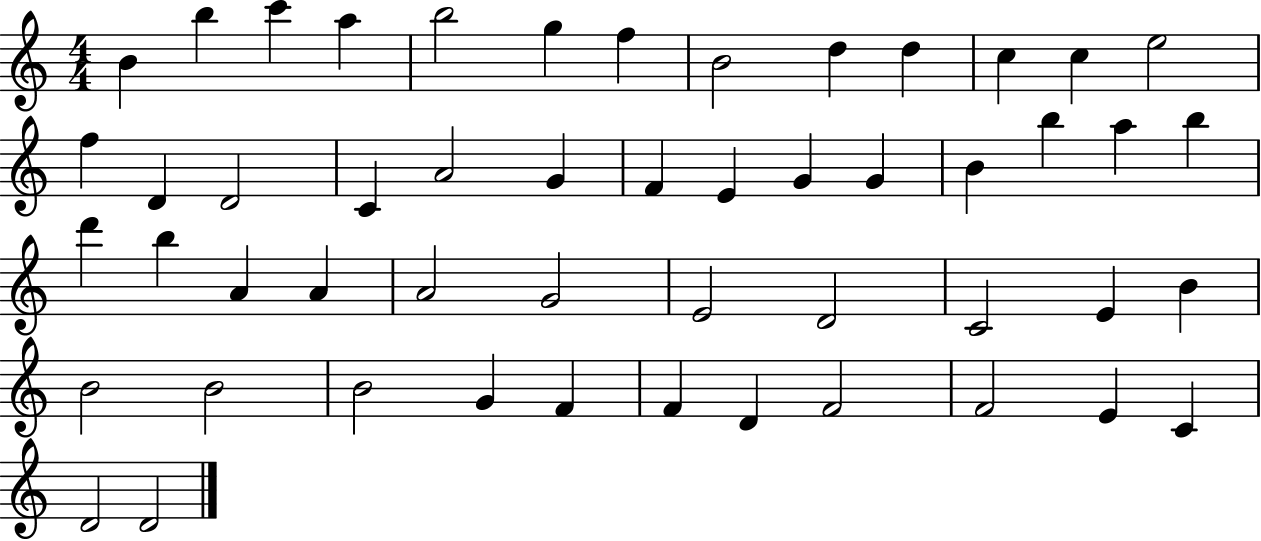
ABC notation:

X:1
T:
M:4/4
L:1/8
K:C
B2 b2 c'2 a2 | b4 g2 f2 | B4 d2 d2 | c2 c2 e4 |
f2 D2 D4 | C2 A4 G2 | F2 E2 G2 G2 | B2 b2 a2 b2 |
d'2 b2 A2 A2 | A4 G4 | E4 D4 | C4 E2 B2 |
B4 B4 | B4 G2 F2 | F2 D2 F4 | F4 E2 C2 |
D4 D4 |]